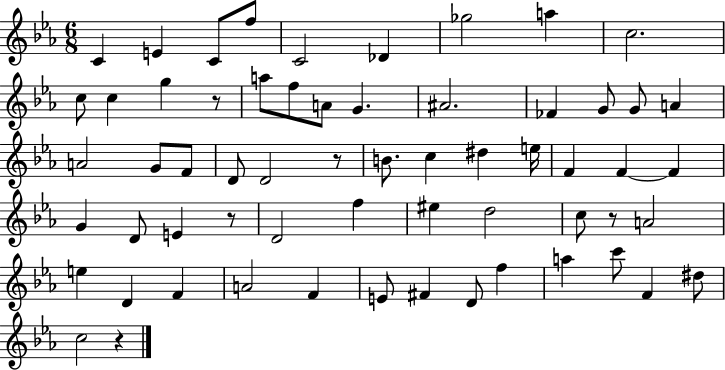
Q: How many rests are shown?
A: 5